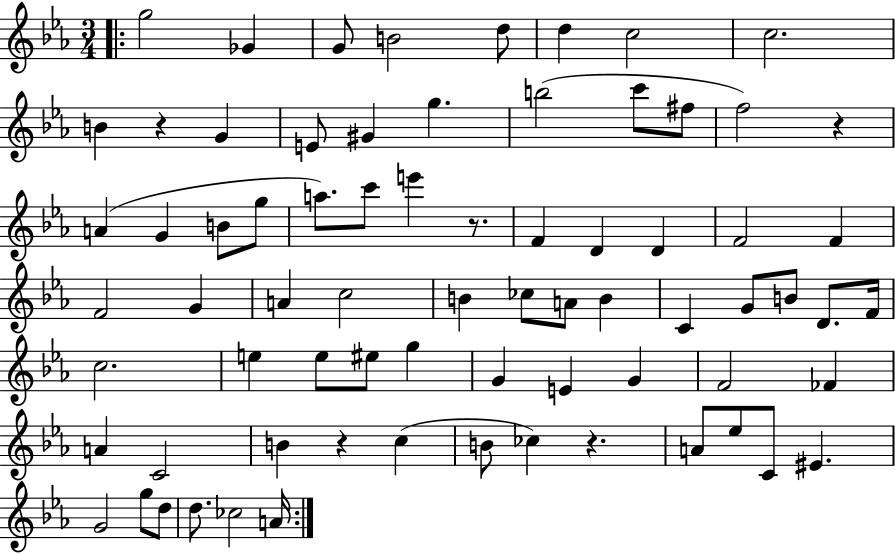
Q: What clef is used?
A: treble